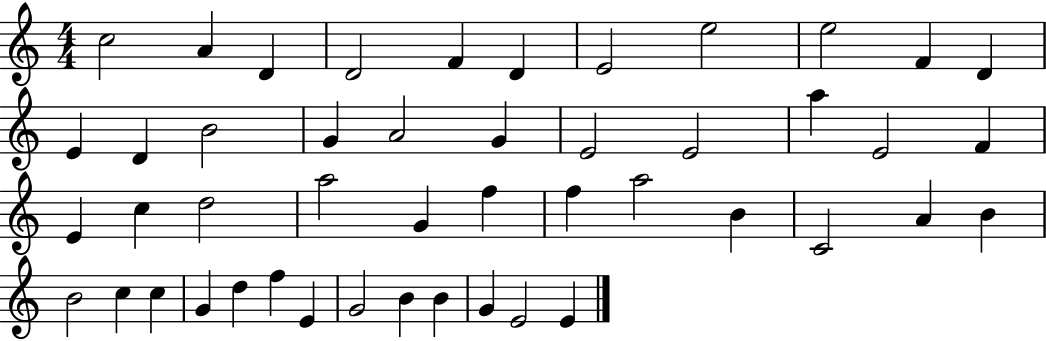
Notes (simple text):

C5/h A4/q D4/q D4/h F4/q D4/q E4/h E5/h E5/h F4/q D4/q E4/q D4/q B4/h G4/q A4/h G4/q E4/h E4/h A5/q E4/h F4/q E4/q C5/q D5/h A5/h G4/q F5/q F5/q A5/h B4/q C4/h A4/q B4/q B4/h C5/q C5/q G4/q D5/q F5/q E4/q G4/h B4/q B4/q G4/q E4/h E4/q